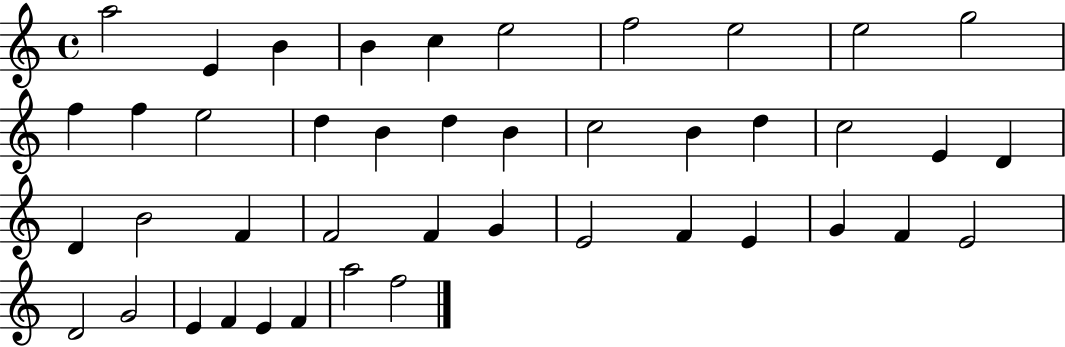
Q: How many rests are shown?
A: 0